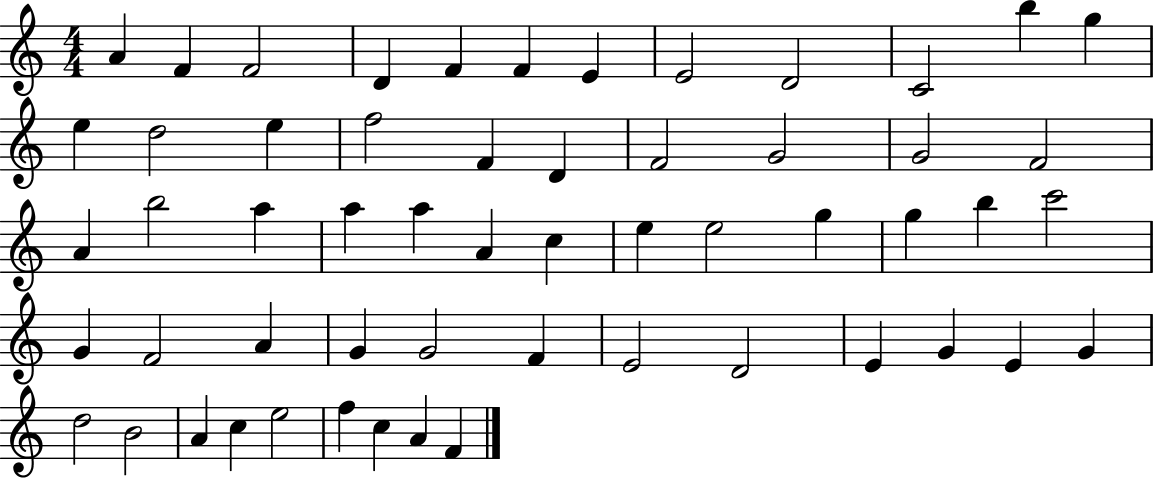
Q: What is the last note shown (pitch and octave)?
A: F4